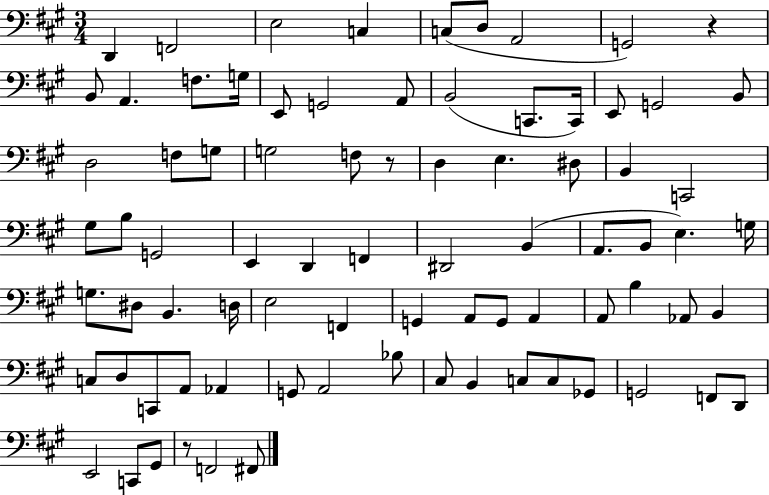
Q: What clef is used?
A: bass